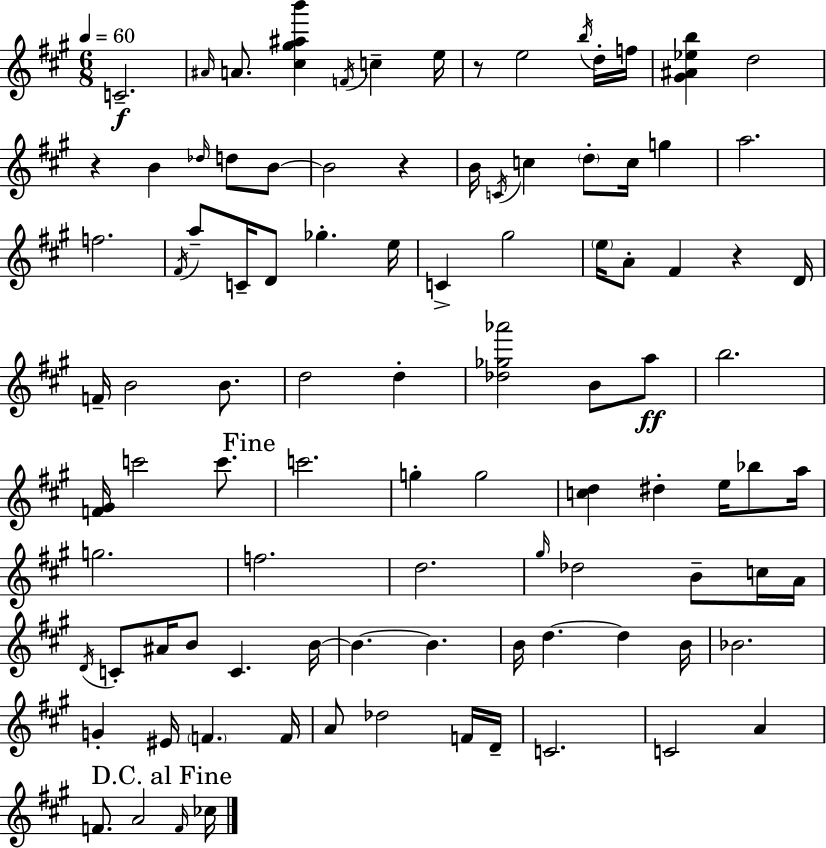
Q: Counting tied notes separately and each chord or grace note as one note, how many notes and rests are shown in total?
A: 98